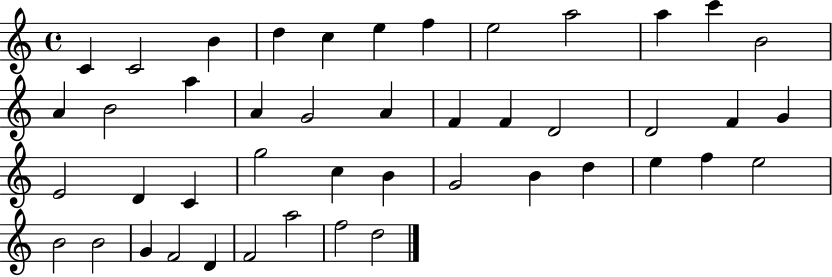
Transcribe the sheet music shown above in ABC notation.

X:1
T:
M:C
L:1/8
K:C
C2 C4 B2 | d2 c2 e2 f2 | e4 a4 | a2 c'2 B4 |
A2 B4 a2 | A2 G4 A2 | F2 F2 D4 | D4 F2 G2 |
E4 D2 C2 | g4 c2 B2 | G4 B2 d2 | e2 f2 e4 |
B4 B4 | G2 F4 D2 | F4 a4 | f4 d4 |]